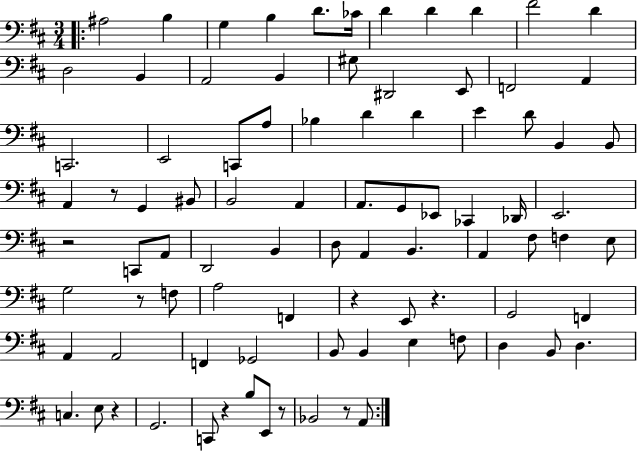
{
  \clef bass
  \numericTimeSignature
  \time 3/4
  \key d \major
  \repeat volta 2 { \bar ".|:" ais2 b4 | g4 b4 d'8. ces'16 | d'4 d'4 d'4 | fis'2 d'4 | \break d2 b,4 | a,2 b,4 | gis8 dis,2 e,8 | f,2 a,4 | \break c,2. | e,2 c,8 a8 | bes4 d'4 d'4 | e'4 d'8 b,4 b,8 | \break a,4 r8 g,4 bis,8 | b,2 a,4 | a,8. g,8 ees,8 ces,4 des,16 | e,2. | \break r2 c,8 a,8 | d,2 b,4 | d8 a,4 b,4. | a,4 fis8 f4 e8 | \break g2 r8 f8 | a2 f,4 | r4 e,8 r4. | g,2 f,4 | \break a,4 a,2 | f,4 ges,2 | b,8 b,4 e4 f8 | d4 b,8 d4. | \break c4. e8 r4 | g,2. | c,8 r4 b8 e,8 r8 | bes,2 r8 a,8 | \break }
}